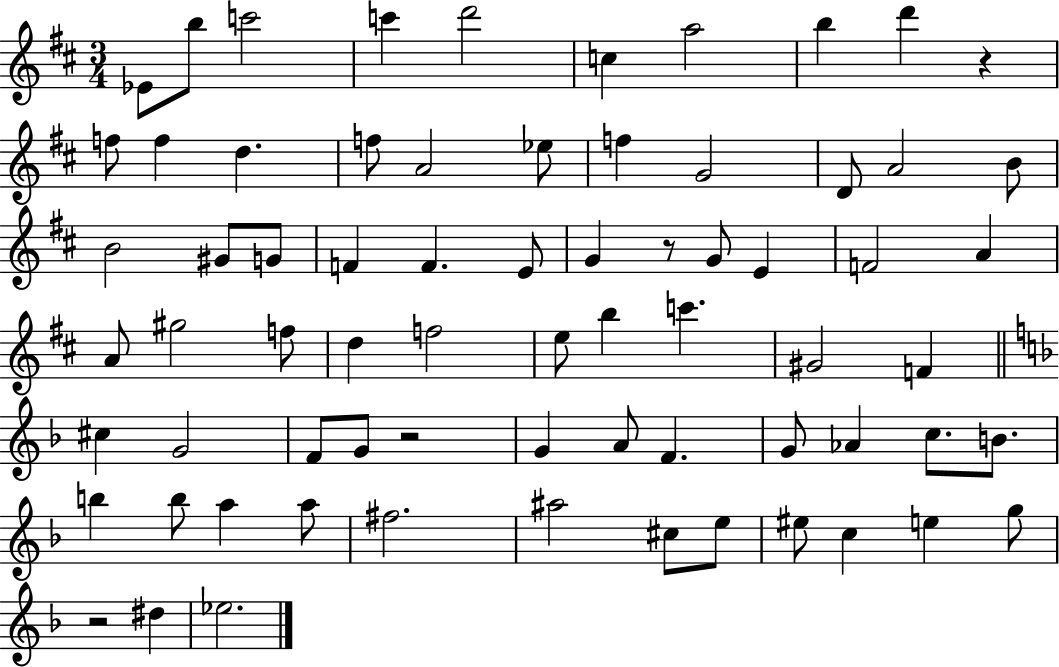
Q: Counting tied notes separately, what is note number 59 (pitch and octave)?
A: C#5